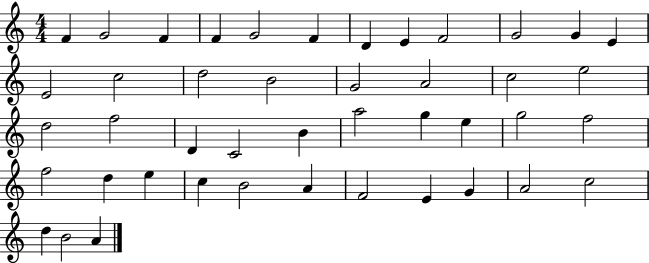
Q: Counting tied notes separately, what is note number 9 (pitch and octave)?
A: F4